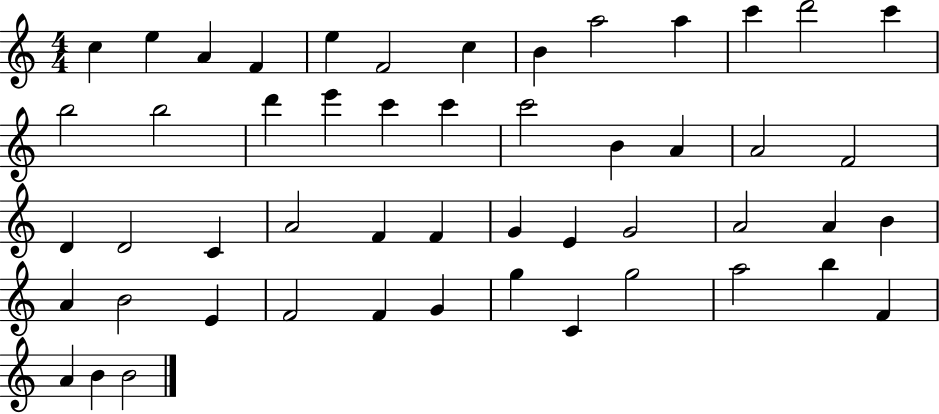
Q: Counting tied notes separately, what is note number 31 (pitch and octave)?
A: G4